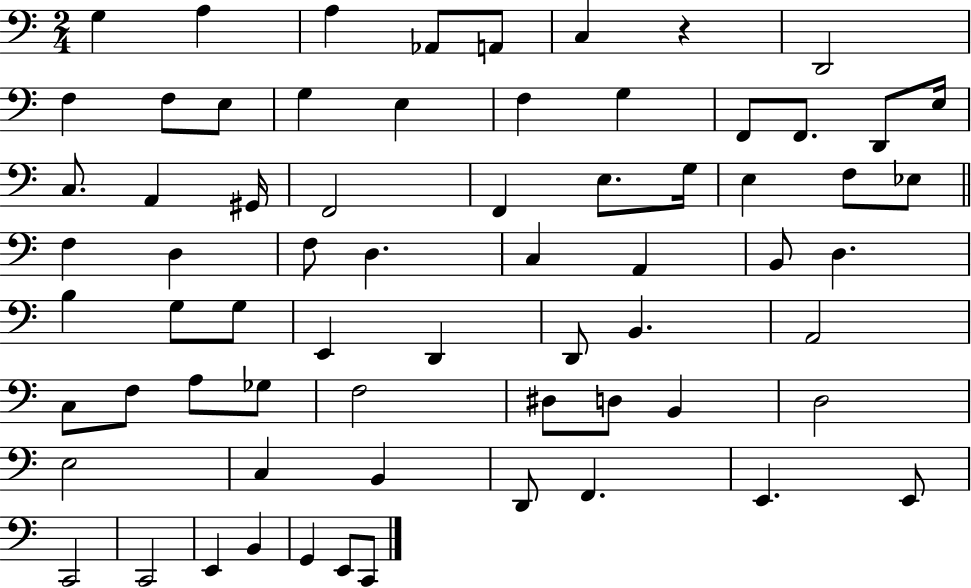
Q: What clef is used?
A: bass